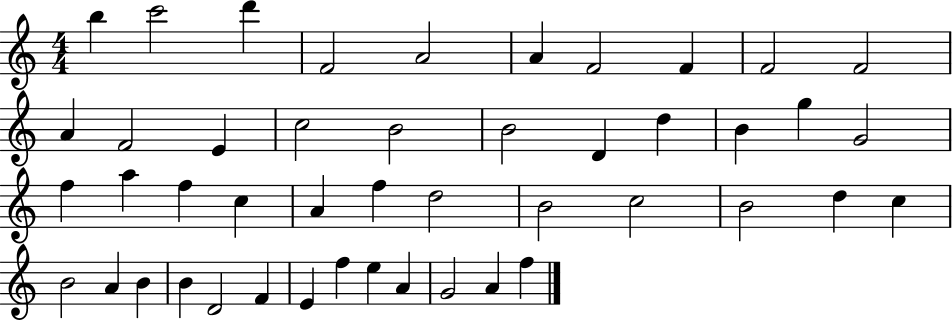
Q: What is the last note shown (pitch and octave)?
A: F5